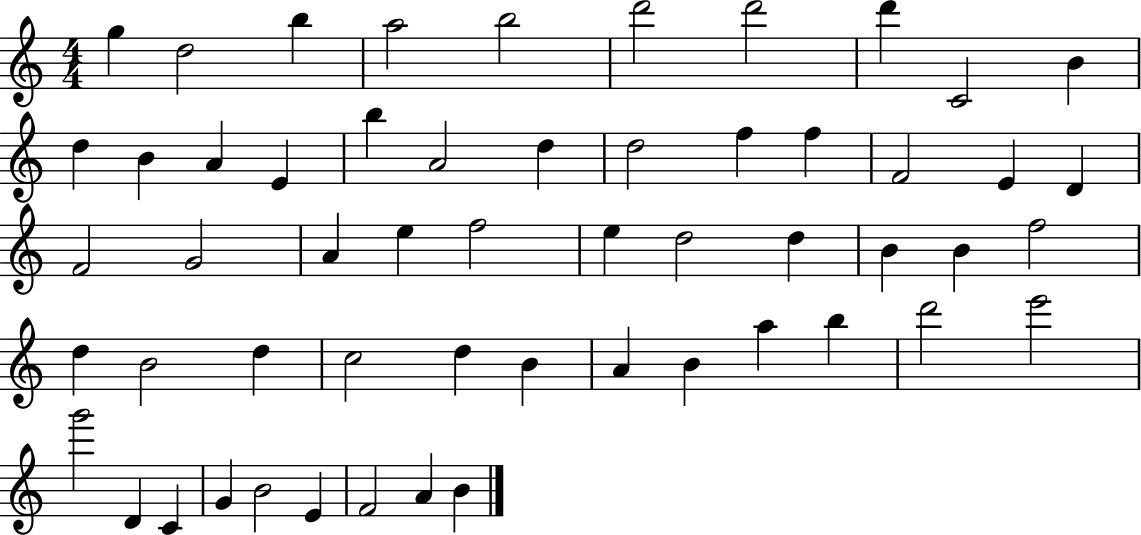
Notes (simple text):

G5/q D5/h B5/q A5/h B5/h D6/h D6/h D6/q C4/h B4/q D5/q B4/q A4/q E4/q B5/q A4/h D5/q D5/h F5/q F5/q F4/h E4/q D4/q F4/h G4/h A4/q E5/q F5/h E5/q D5/h D5/q B4/q B4/q F5/h D5/q B4/h D5/q C5/h D5/q B4/q A4/q B4/q A5/q B5/q D6/h E6/h G6/h D4/q C4/q G4/q B4/h E4/q F4/h A4/q B4/q